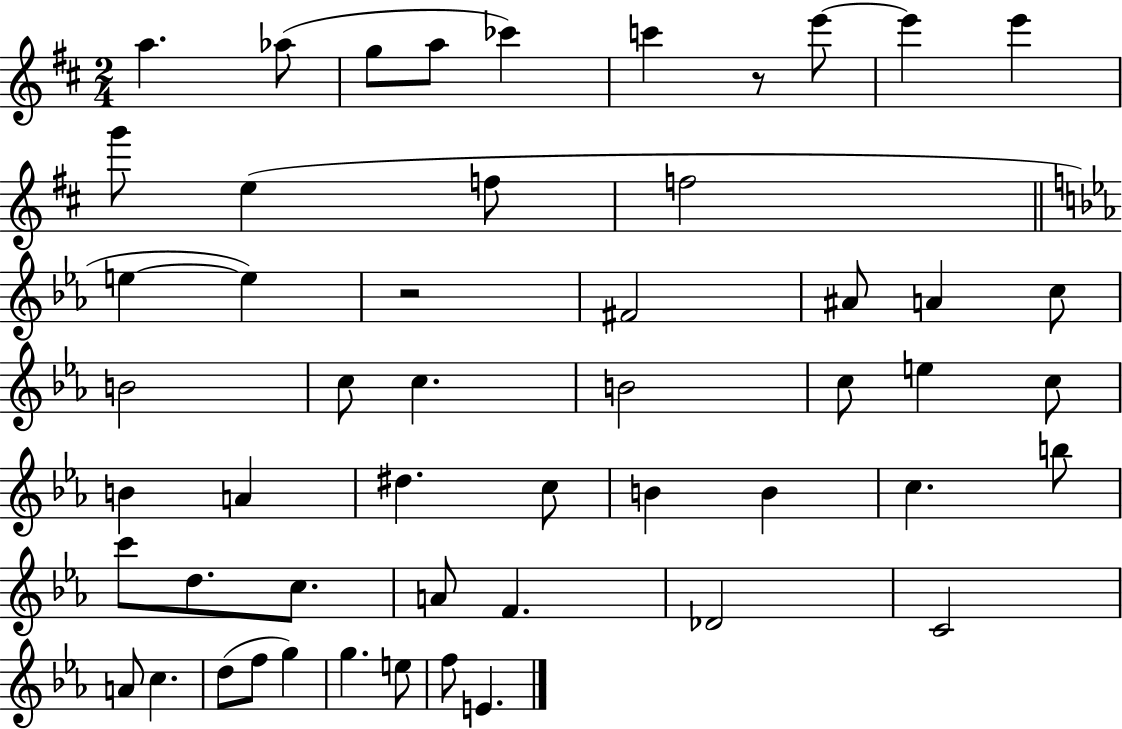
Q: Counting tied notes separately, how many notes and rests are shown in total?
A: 52